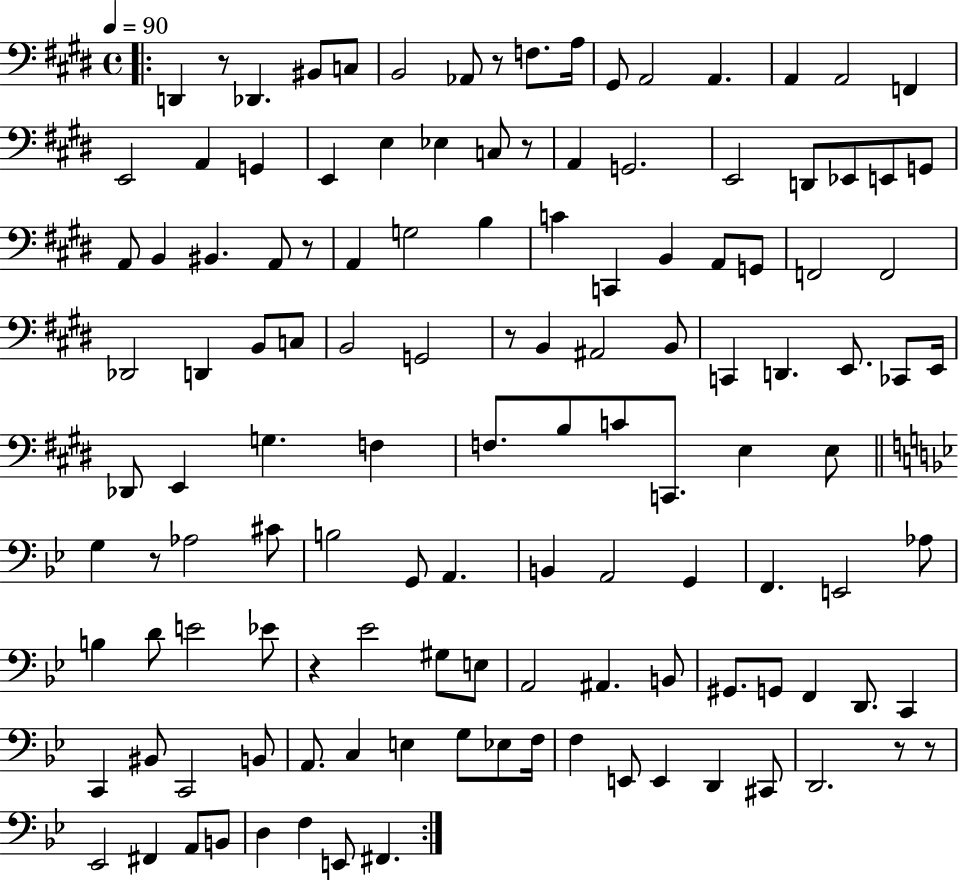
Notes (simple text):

D2/q R/e Db2/q. B#2/e C3/e B2/h Ab2/e R/e F3/e. A3/s G#2/e A2/h A2/q. A2/q A2/h F2/q E2/h A2/q G2/q E2/q E3/q Eb3/q C3/e R/e A2/q G2/h. E2/h D2/e Eb2/e E2/e G2/e A2/e B2/q B#2/q. A2/e R/e A2/q G3/h B3/q C4/q C2/q B2/q A2/e G2/e F2/h F2/h Db2/h D2/q B2/e C3/e B2/h G2/h R/e B2/q A#2/h B2/e C2/q D2/q. E2/e. Cb2/e E2/s Db2/e E2/q G3/q. F3/q F3/e. B3/e C4/e C2/e. E3/q E3/e G3/q R/e Ab3/h C#4/e B3/h G2/e A2/q. B2/q A2/h G2/q F2/q. E2/h Ab3/e B3/q D4/e E4/h Eb4/e R/q Eb4/h G#3/e E3/e A2/h A#2/q. B2/e G#2/e. G2/e F2/q D2/e. C2/q C2/q B#2/e C2/h B2/e A2/e. C3/q E3/q G3/e Eb3/e F3/s F3/q E2/e E2/q D2/q C#2/e D2/h. R/e R/e Eb2/h F#2/q A2/e B2/e D3/q F3/q E2/e F#2/q.